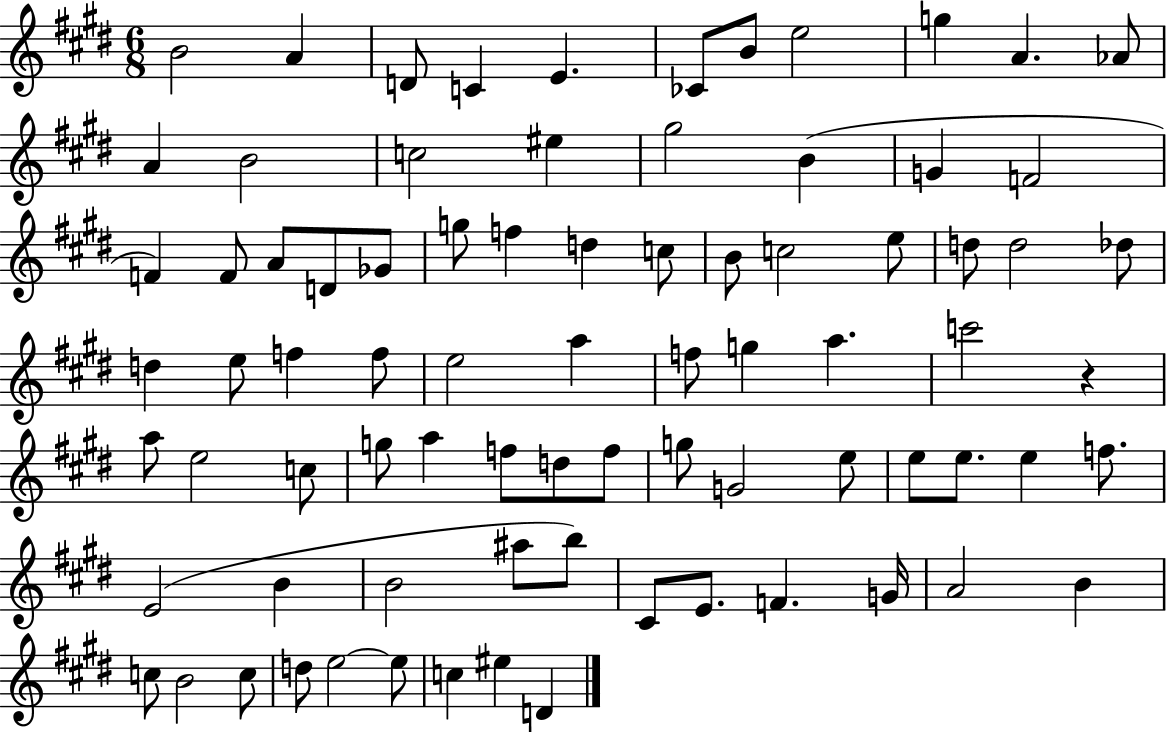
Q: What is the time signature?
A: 6/8